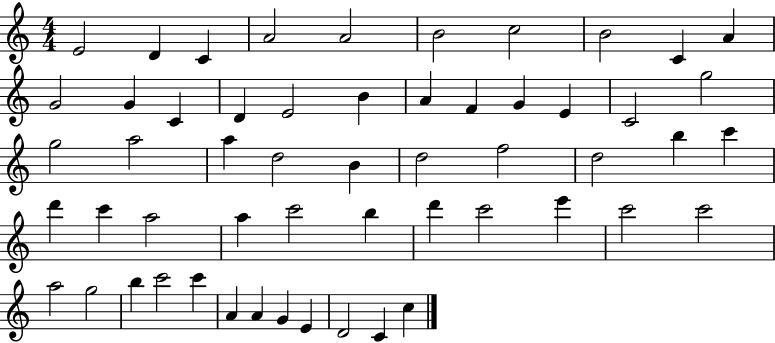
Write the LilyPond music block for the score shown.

{
  \clef treble
  \numericTimeSignature
  \time 4/4
  \key c \major
  e'2 d'4 c'4 | a'2 a'2 | b'2 c''2 | b'2 c'4 a'4 | \break g'2 g'4 c'4 | d'4 e'2 b'4 | a'4 f'4 g'4 e'4 | c'2 g''2 | \break g''2 a''2 | a''4 d''2 b'4 | d''2 f''2 | d''2 b''4 c'''4 | \break d'''4 c'''4 a''2 | a''4 c'''2 b''4 | d'''4 c'''2 e'''4 | c'''2 c'''2 | \break a''2 g''2 | b''4 c'''2 c'''4 | a'4 a'4 g'4 e'4 | d'2 c'4 c''4 | \break \bar "|."
}